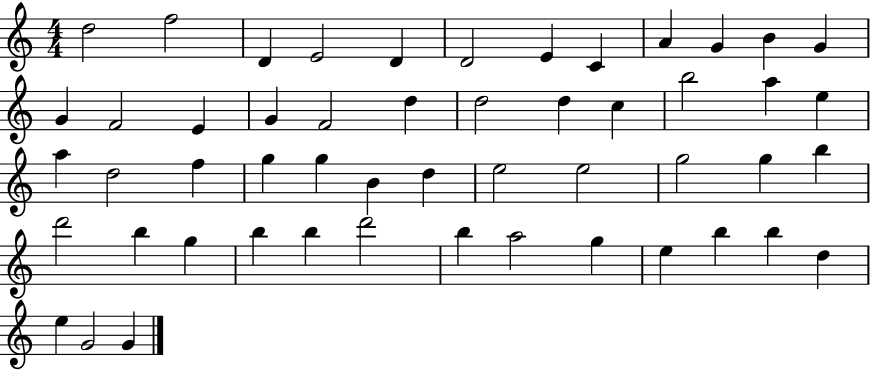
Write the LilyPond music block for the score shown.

{
  \clef treble
  \numericTimeSignature
  \time 4/4
  \key c \major
  d''2 f''2 | d'4 e'2 d'4 | d'2 e'4 c'4 | a'4 g'4 b'4 g'4 | \break g'4 f'2 e'4 | g'4 f'2 d''4 | d''2 d''4 c''4 | b''2 a''4 e''4 | \break a''4 d''2 f''4 | g''4 g''4 b'4 d''4 | e''2 e''2 | g''2 g''4 b''4 | \break d'''2 b''4 g''4 | b''4 b''4 d'''2 | b''4 a''2 g''4 | e''4 b''4 b''4 d''4 | \break e''4 g'2 g'4 | \bar "|."
}